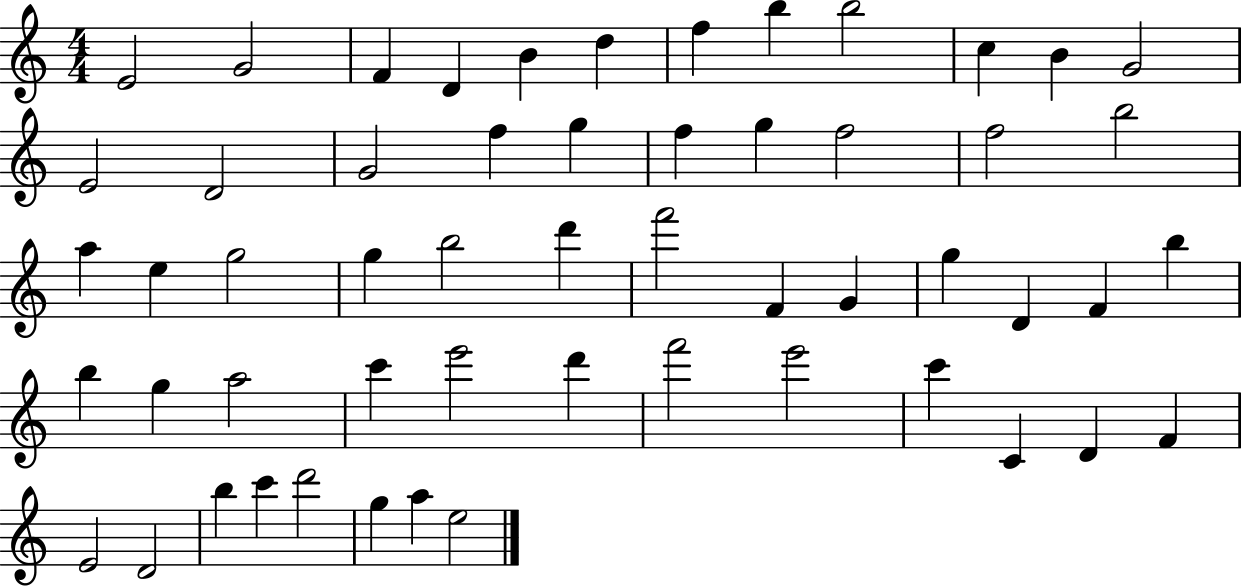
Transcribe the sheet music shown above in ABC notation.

X:1
T:
M:4/4
L:1/8
K:C
E4 G4 | F2 D2 B2 d2 | f2 b2 b4 | c2 B2 G4 |
E4 D4 | G4 f2 g2 | f2 g2 f4 | f4 b4 |
a2 e2 g4 | g2 b4 d'2 | f'4 F2 G2 | g2 D2 F2 b2 |
b2 g2 a4 | c'2 e'4 d'2 | f'4 e'4 | c'2 C2 D2 F2 |
E4 D4 | b2 c'2 d'4 | g2 a2 e4 |]